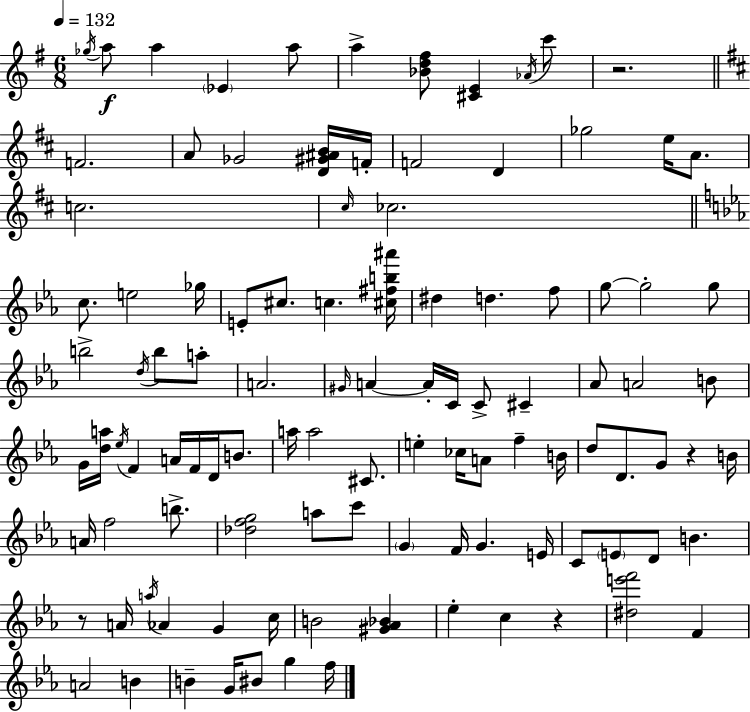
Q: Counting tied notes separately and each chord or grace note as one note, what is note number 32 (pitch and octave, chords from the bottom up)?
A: D5